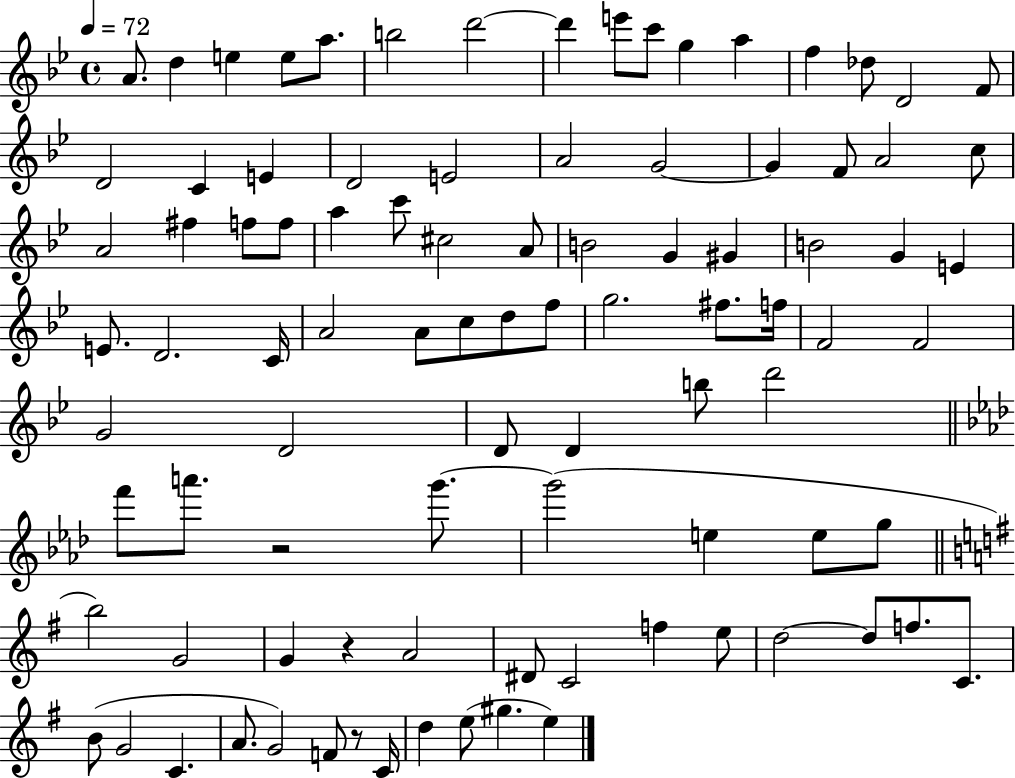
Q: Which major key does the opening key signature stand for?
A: Bb major